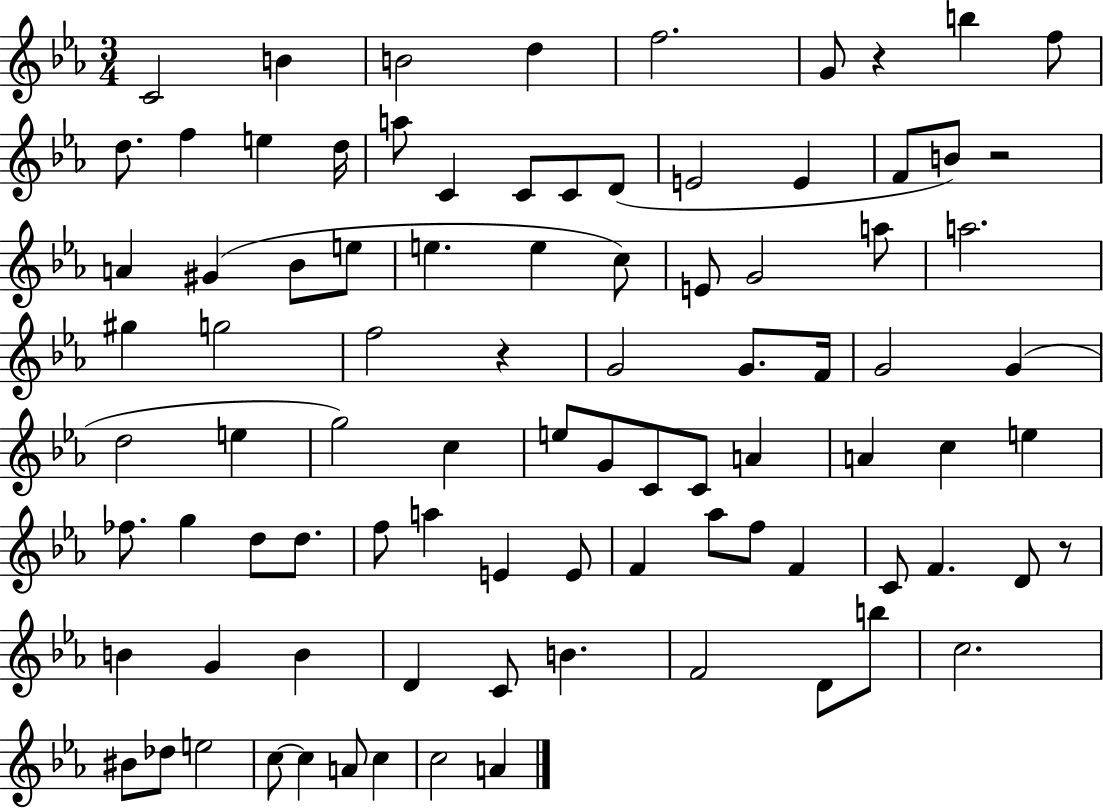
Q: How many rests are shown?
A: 4